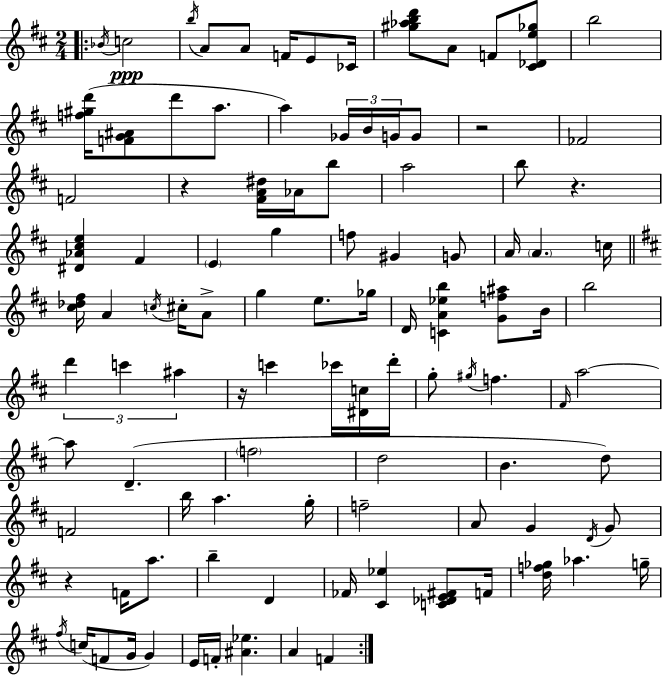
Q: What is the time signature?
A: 2/4